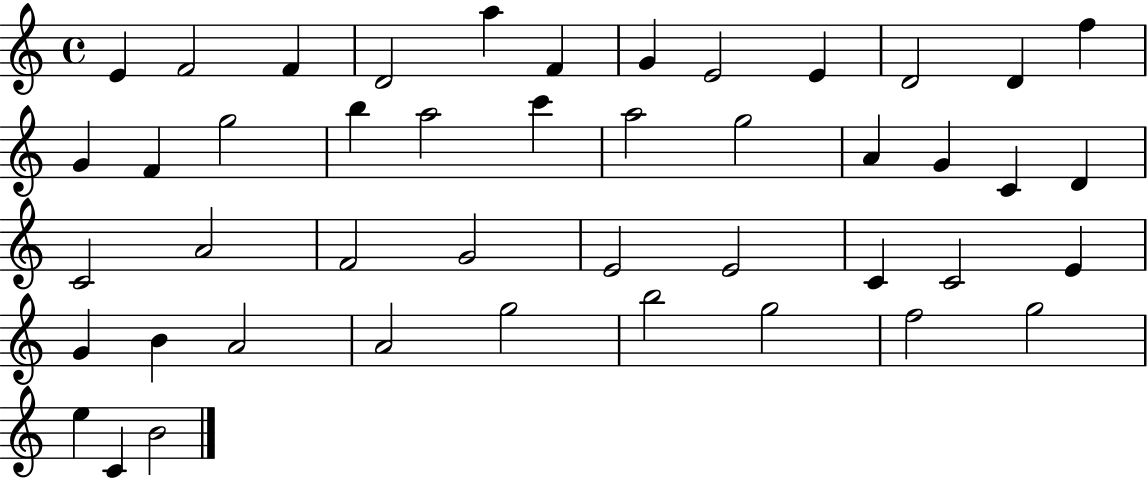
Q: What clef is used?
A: treble